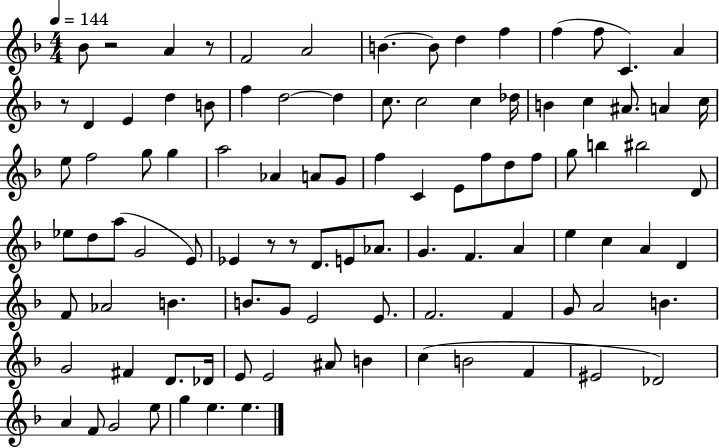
{
  \clef treble
  \numericTimeSignature
  \time 4/4
  \key f \major
  \tempo 4 = 144
  bes'8 r2 a'4 r8 | f'2 a'2 | b'4.~ b'8 d''4 f''4 | f''4( f''8 c'4.) a'4 | \break r8 d'4 e'4 d''4 b'8 | f''4 d''2~ d''4 | c''8. c''2 c''4 des''16 | b'4 c''4 ais'8. a'4 c''16 | \break e''8 f''2 g''8 g''4 | a''2 aes'4 a'8 g'8 | f''4 c'4 e'8 f''8 d''8 f''8 | g''8 b''4 bis''2 d'8 | \break ees''8 d''8 a''8( g'2 e'8) | ees'4 r8 r8 d'8. e'8 aes'8. | g'4. f'4. a'4 | e''4 c''4 a'4 d'4 | \break f'8 aes'2 b'4. | b'8. g'8 e'2 e'8. | f'2. f'4 | g'8 a'2 b'4. | \break g'2 fis'4 d'8. des'16 | e'8 e'2 ais'8 b'4 | c''4( b'2 f'4 | eis'2 des'2) | \break a'4 f'8 g'2 e''8 | g''4 e''4. e''4. | \bar "|."
}